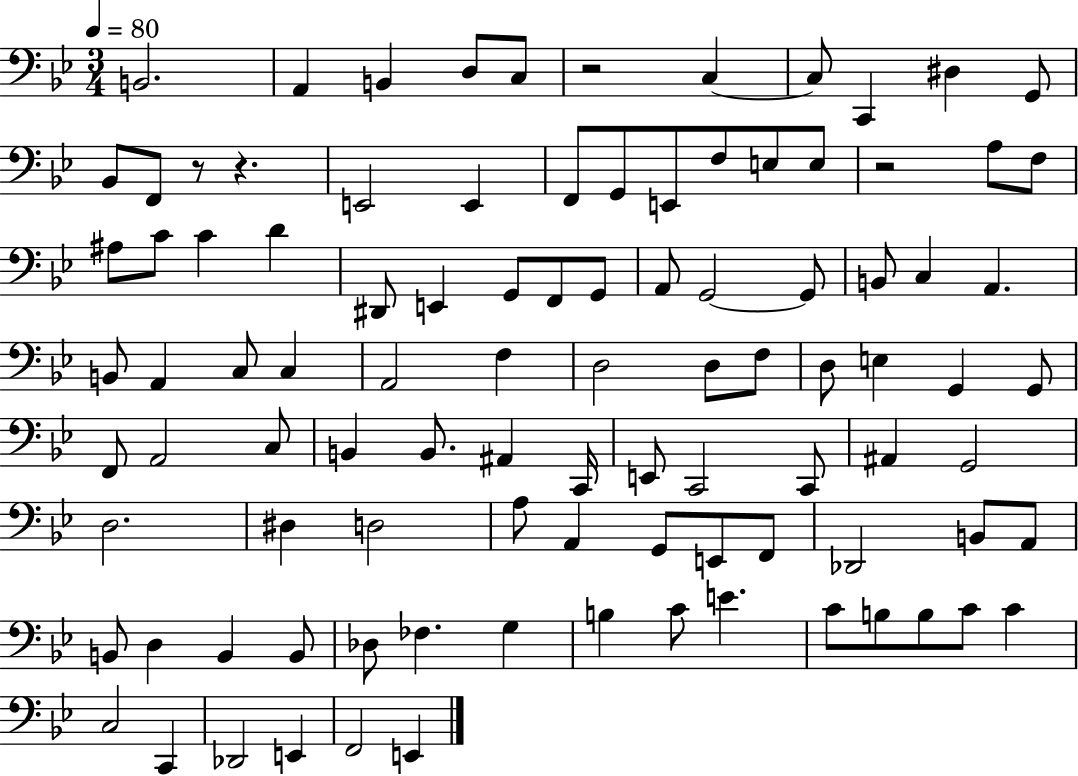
X:1
T:
M:3/4
L:1/8
Q:1/4=80
K:Bb clef=bass
=B,,6 | A,,2 =B,,2 D, C, | z4 C,2- | C, C,,2 ^D,2 G,, |
B,, F,, z z3 | =E,,4 =E,,2 | F,, G,, =E,, F, =E, =E, | z4 A, F, |
^A, C C2 D2 | ^D,, =E,,2 G,, F,, G,, | A,, G,,4- G,, | =B,, C,2 A,,3 |
=B,, A,,2 C, C,2 | A,,4 F,2 | D,4 D, F, | D, =E,2 G,,2 G,, |
F,, A,,4 C, | =B,,2 =B,,3/2 ^A,,2 C,,/2 | =E,, C,,4 C,, | ^A,,2 G,,4 |
D,6 | ^D,2 =D,4 | A, A,,2 G,, =E,, F,, | _D,,4 =B,, A,, |
=B,, D,2 =B,,2 =B,, | _D, _F,3 G,2 | =B,2 C =E3 | C =B, =B, C C2 |
C,4 C,,2 | _D,,4 =E,,2 | F,,4 =E,,2 |]